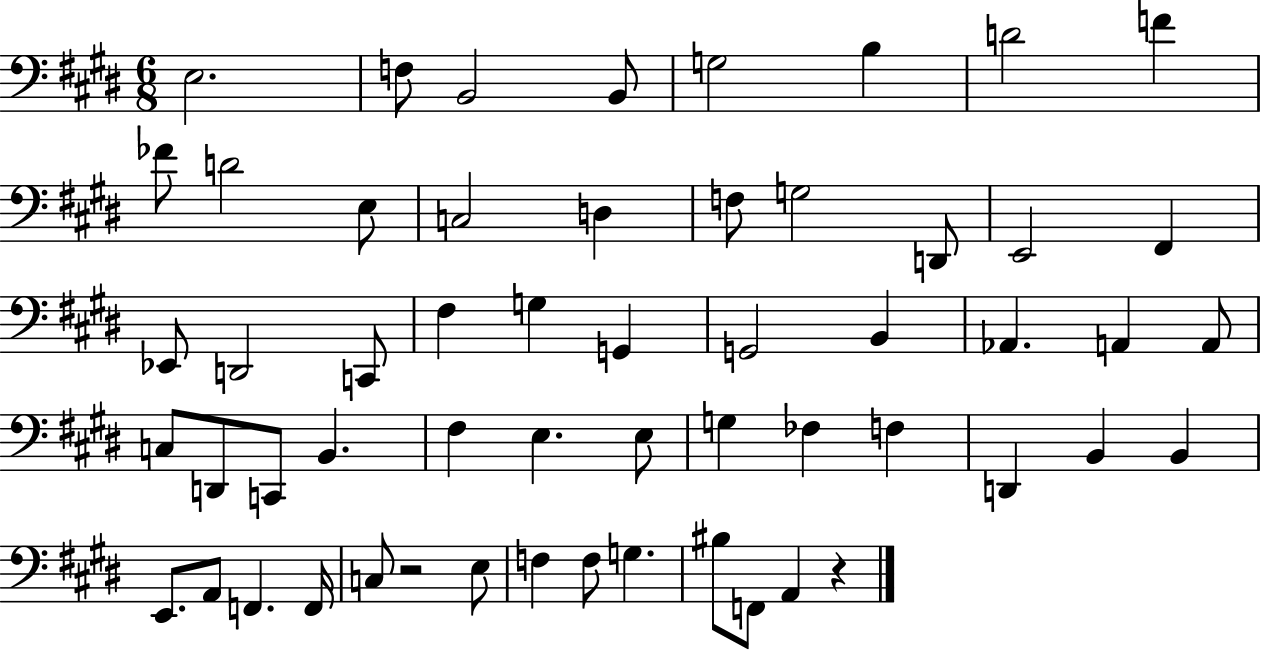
E3/h. F3/e B2/h B2/e G3/h B3/q D4/h F4/q Fb4/e D4/h E3/e C3/h D3/q F3/e G3/h D2/e E2/h F#2/q Eb2/e D2/h C2/e F#3/q G3/q G2/q G2/h B2/q Ab2/q. A2/q A2/e C3/e D2/e C2/e B2/q. F#3/q E3/q. E3/e G3/q Fb3/q F3/q D2/q B2/q B2/q E2/e. A2/e F2/q. F2/s C3/e R/h E3/e F3/q F3/e G3/q. B#3/e F2/e A2/q R/q